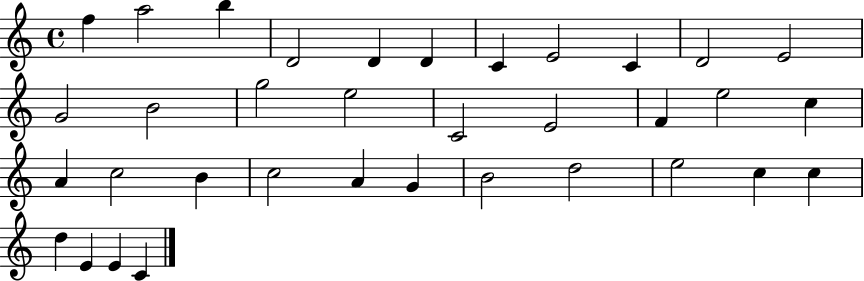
{
  \clef treble
  \time 4/4
  \defaultTimeSignature
  \key c \major
  f''4 a''2 b''4 | d'2 d'4 d'4 | c'4 e'2 c'4 | d'2 e'2 | \break g'2 b'2 | g''2 e''2 | c'2 e'2 | f'4 e''2 c''4 | \break a'4 c''2 b'4 | c''2 a'4 g'4 | b'2 d''2 | e''2 c''4 c''4 | \break d''4 e'4 e'4 c'4 | \bar "|."
}